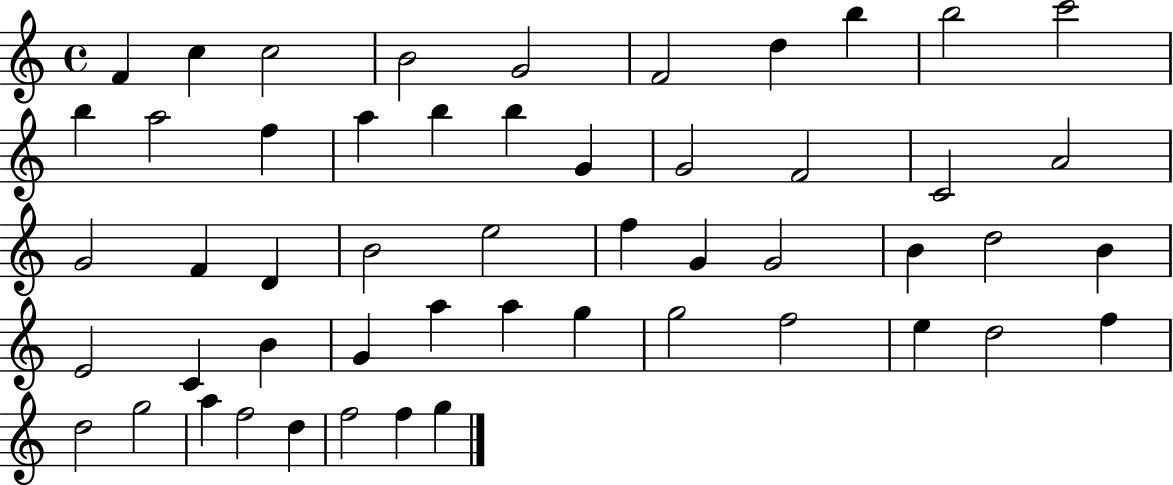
X:1
T:
M:C
L:1/8
K:C
F2 c2 c4 | B4 G4 | F4 d2 b2 | b4 c'4 |
b2 a4 f2 | a2 b2 b2 G2 | G4 F4 | C4 A4 |
G4 F2 D2 | B4 e4 | f2 G2 G4 | B2 d4 B2 |
E4 C2 B2 | G2 a2 a2 g2 | g4 f4 | e2 d4 f2 |
d4 g4 | a2 f4 d2 | f4 f2 g2 |]